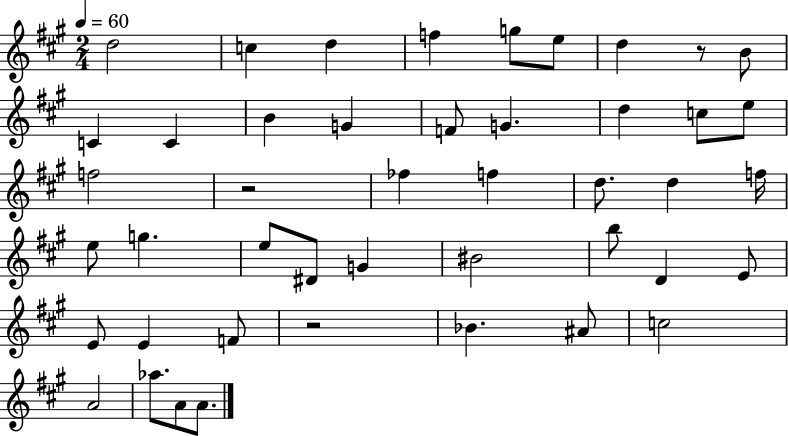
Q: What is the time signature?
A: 2/4